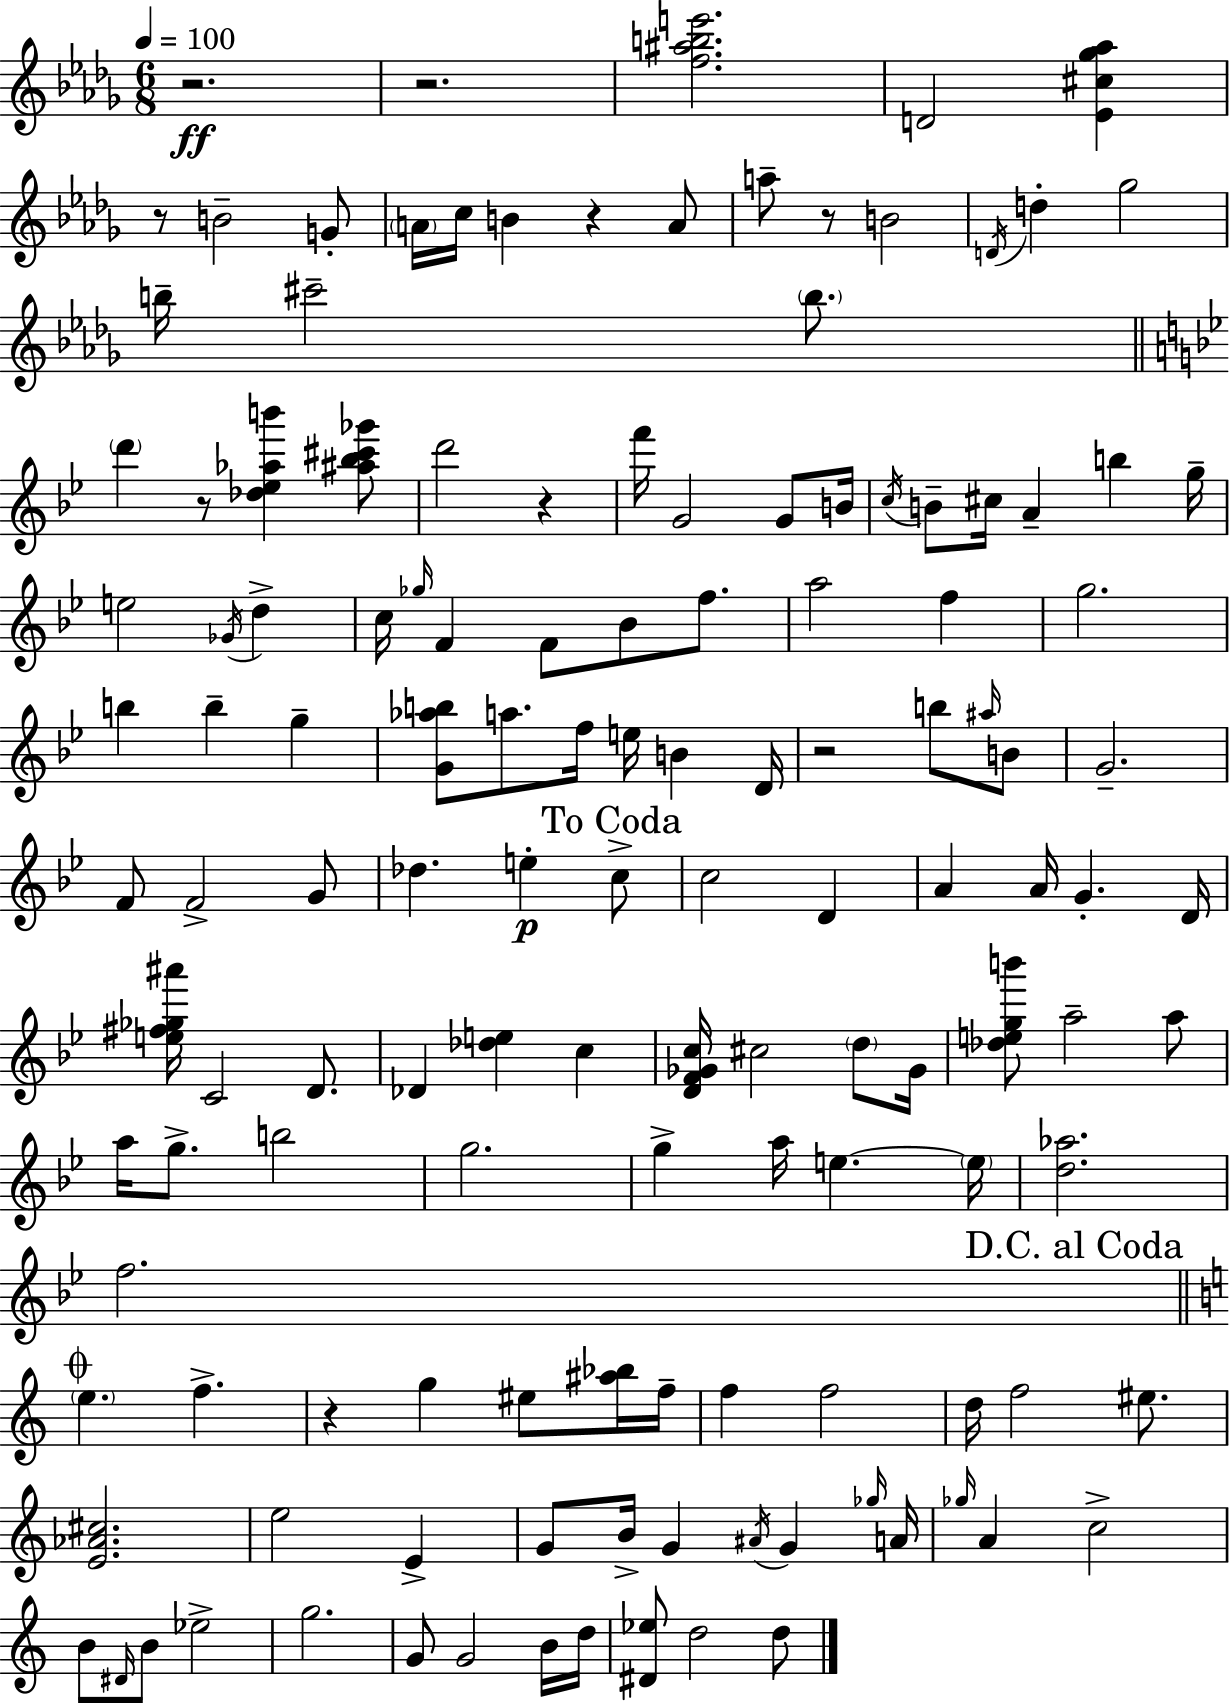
{
  \clef treble
  \numericTimeSignature
  \time 6/8
  \key bes \minor
  \tempo 4 = 100
  r2.\ff | r2. | <f'' ais'' b'' e'''>2. | d'2 <ees' cis'' ges'' aes''>4 | \break r8 b'2-- g'8-. | \parenthesize a'16 c''16 b'4 r4 a'8 | a''8-- r8 b'2 | \acciaccatura { d'16 } d''4-. ges''2 | \break b''16-- cis'''2-- \parenthesize b''8. | \bar "||" \break \key bes \major \parenthesize d'''4 r8 <des'' ees'' aes'' b'''>4 <ais'' bes'' cis''' ges'''>8 | d'''2 r4 | f'''16 g'2 g'8 b'16 | \acciaccatura { c''16 } b'8-- cis''16 a'4-- b''4 g''16-- | \break e''2 \acciaccatura { ges'16 } d''4-> | c''16 \grace { ges''16 } f'4 f'8 bes'8 f''8. | a''2 f''4 | g''2. | \break b''4 b''4-- g''4-- | <g' aes'' b''>8 a''8. f''16 e''16 b'4 d'16 | r2 b''8 \grace { ais''16 } b'8 | g'2.-- | \break f'8 f'2-> g'8 | des''4. e''4-.\p c''8-> | \once \override Score.RehearsalMark.break-visibility = #begin-of-line-invisible \once \override Score.RehearsalMark.self-alignment-X = #RIGHT \mark "To Coda" c''2 d'4 | a'4 a'16 g'4.-. d'16 | \break <e'' fis'' ges'' ais'''>16 c'2 d'8. | des'4 <des'' e''>4 c''4 | <d' f' ges' c''>16 cis''2 \parenthesize d''8 ges'16 | <des'' e'' g'' b'''>8 a''2-- a''8 | \break a''16 g''8.-> b''2 | g''2. | g''4-> a''16 e''4.~ \parenthesize e''16 | <d'' aes''>2. | \break f''2. | \once \override Score.RehearsalMark.break-visibility = #begin-of-line-invisible \once \override Score.RehearsalMark.self-alignment-X = #RIGHT \mark "D.C. al Coda" \bar "||" \break \key c \major <>^\markup { \musicglyph "scripts.coda" } \parenthesize e''4. f''4.-> | r4 g''4 eis''8 <ais'' bes''>16 f''16-- | f''4 f''2 | d''16 f''2 eis''8. | \break <e' aes' cis''>2. | e''2 e'4-> | g'8 b'16-> g'4 \acciaccatura { ais'16 } g'4 \grace { ges''16 } a'16 | \grace { ges''16 } a'4 c''2-> | \break b'8 \grace { dis'16 } b'8 ees''2-> | g''2. | g'8 g'2 b'16 d''16 | <dis' ees''>8 d''2 d''8 | \break \bar "|."
}